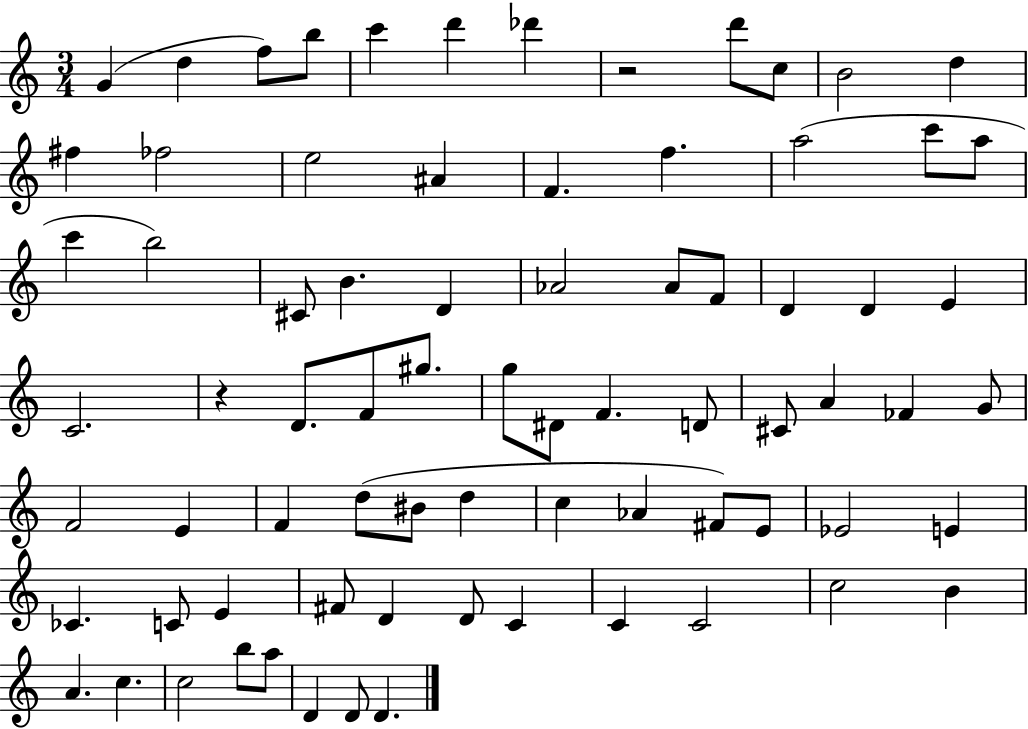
{
  \clef treble
  \numericTimeSignature
  \time 3/4
  \key c \major
  g'4( d''4 f''8) b''8 | c'''4 d'''4 des'''4 | r2 d'''8 c''8 | b'2 d''4 | \break fis''4 fes''2 | e''2 ais'4 | f'4. f''4. | a''2( c'''8 a''8 | \break c'''4 b''2) | cis'8 b'4. d'4 | aes'2 aes'8 f'8 | d'4 d'4 e'4 | \break c'2. | r4 d'8. f'8 gis''8. | g''8 dis'8 f'4. d'8 | cis'8 a'4 fes'4 g'8 | \break f'2 e'4 | f'4 d''8( bis'8 d''4 | c''4 aes'4 fis'8) e'8 | ees'2 e'4 | \break ces'4. c'8 e'4 | fis'8 d'4 d'8 c'4 | c'4 c'2 | c''2 b'4 | \break a'4. c''4. | c''2 b''8 a''8 | d'4 d'8 d'4. | \bar "|."
}